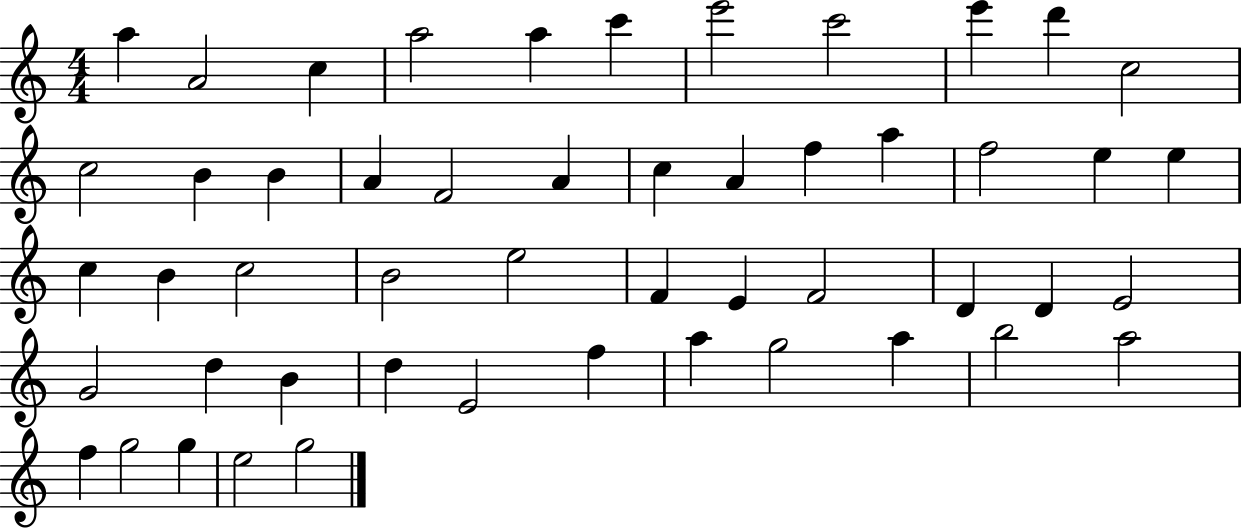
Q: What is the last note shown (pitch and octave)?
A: G5